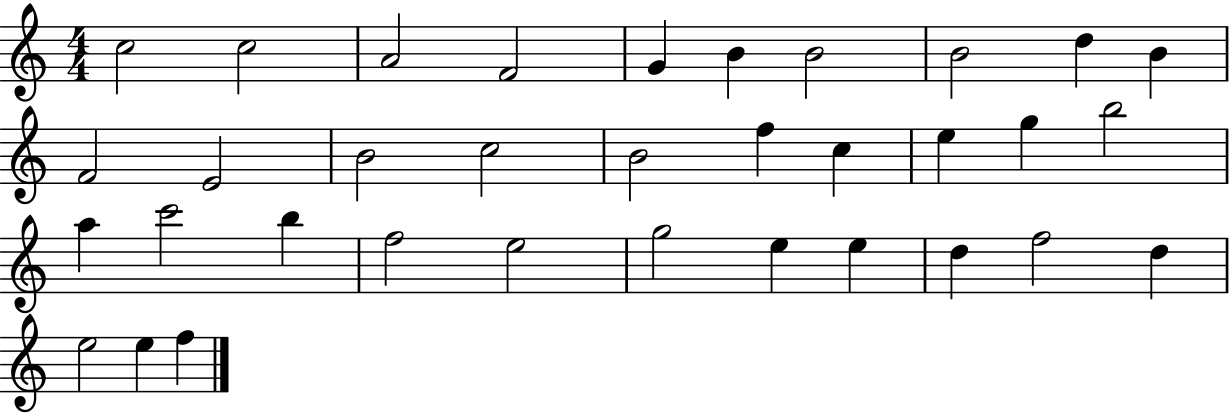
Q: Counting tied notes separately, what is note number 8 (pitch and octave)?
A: B4